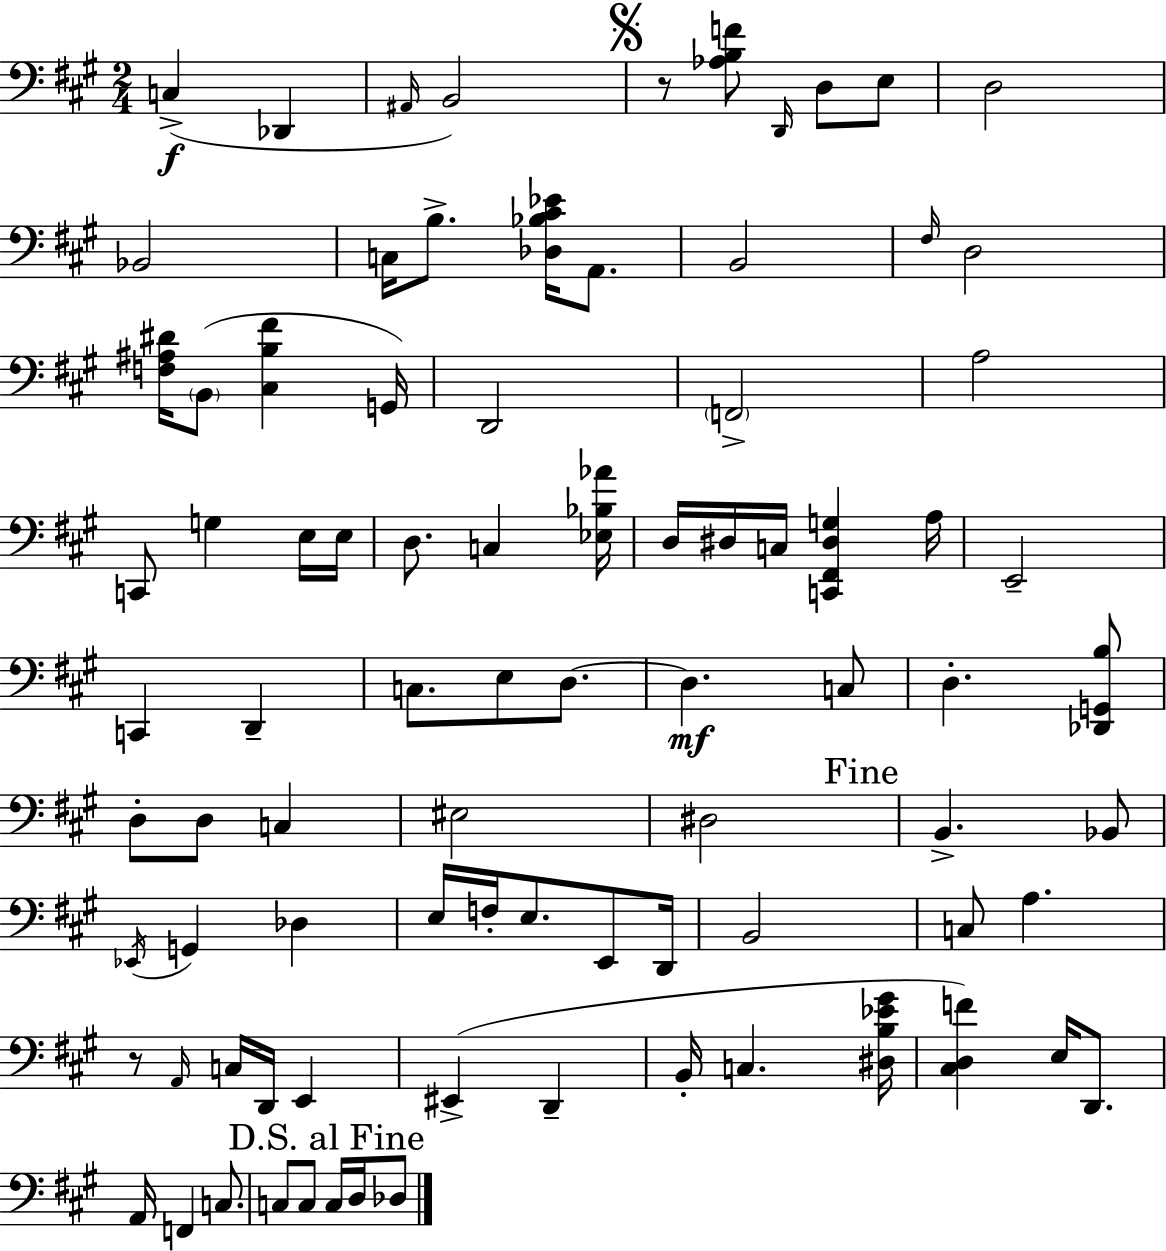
{
  \clef bass
  \numericTimeSignature
  \time 2/4
  \key a \major
  c4->(\f des,4 | \grace { ais,16 } b,2) | \mark \markup { \musicglyph "scripts.segno" } r8 <aes b f'>8 \grace { d,16 } d8 e8 | d2 | \break bes,2 | c16 b8.-> <des bes cis' ees'>16 a,8. | b,2 | \grace { fis16 } d2 | \break <f ais dis'>16 \parenthesize b,8( <cis b fis'>4 g,16) | d,2 | \parenthesize f,2-> | a2 | \break c,8 g4 e16 e16 | d8. c4 <ees bes aes'>16 | d16 dis16 c16 <c, fis, dis g>4 a16 | e,2-- | \break c,4 d,4-- | c8. e8 d8.~ | d4.\mf c8 | d4.-. <des, g, b>8 | \break d8-. d8 c4 | eis2 | dis2 | \once \override Score.RehearsalMark.break-visibility = #begin-of-line-invisible \once \override Score.RehearsalMark.self-alignment-X = #RIGHT \mark "Fine" b,4.-> bes,8 | \break \acciaccatura { ees,16 } g,4 des4 | e16 f16-. e8. e,8 d,16 | b,2 | c8 a4. | \break r8 \grace { a,16 } c16 d,16 e,4 | eis,4->( d,4-- | b,16-. c4. <dis b ees' gis'>16 | <cis d f'>4) e16 d,8. | \break a,16 f,4 c8. | c8 c8 c16 d16 des8 | \once \override Score.RehearsalMark.break-visibility = #begin-of-line-invisible \once \override Score.RehearsalMark.self-alignment-X = #RIGHT \mark "D.S. al Fine" \bar "|."
}